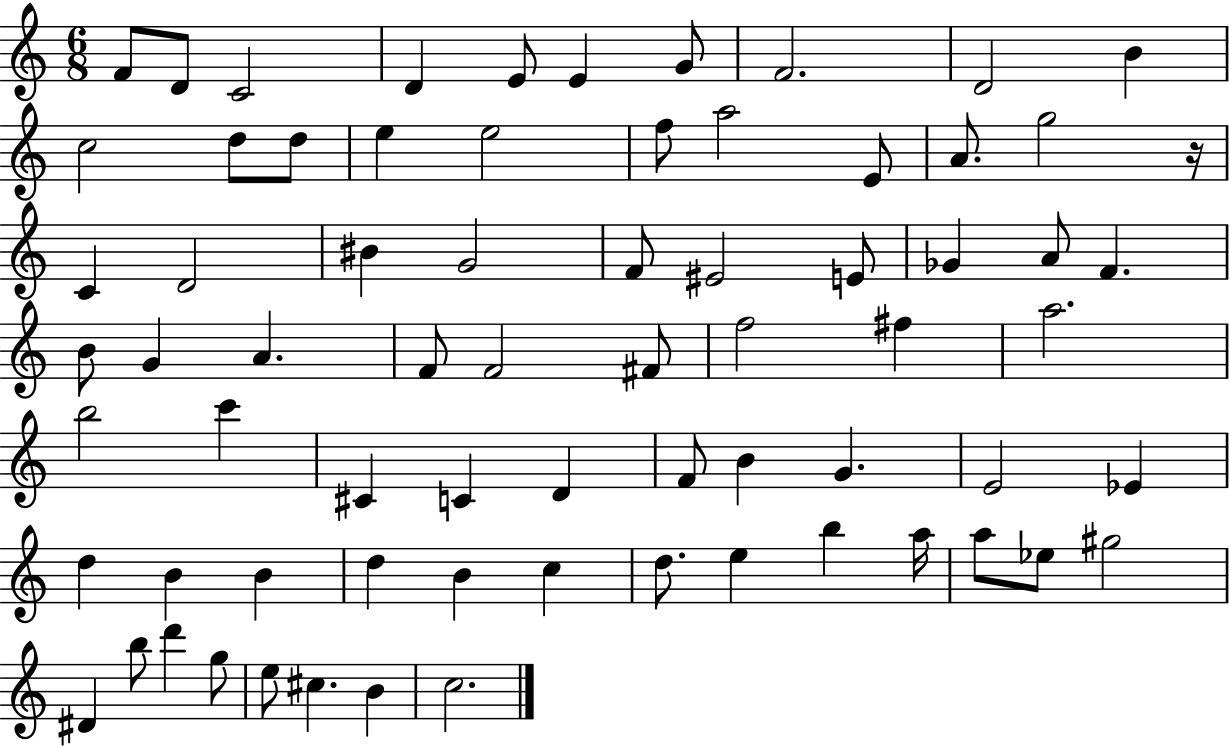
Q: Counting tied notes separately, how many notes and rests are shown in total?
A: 71